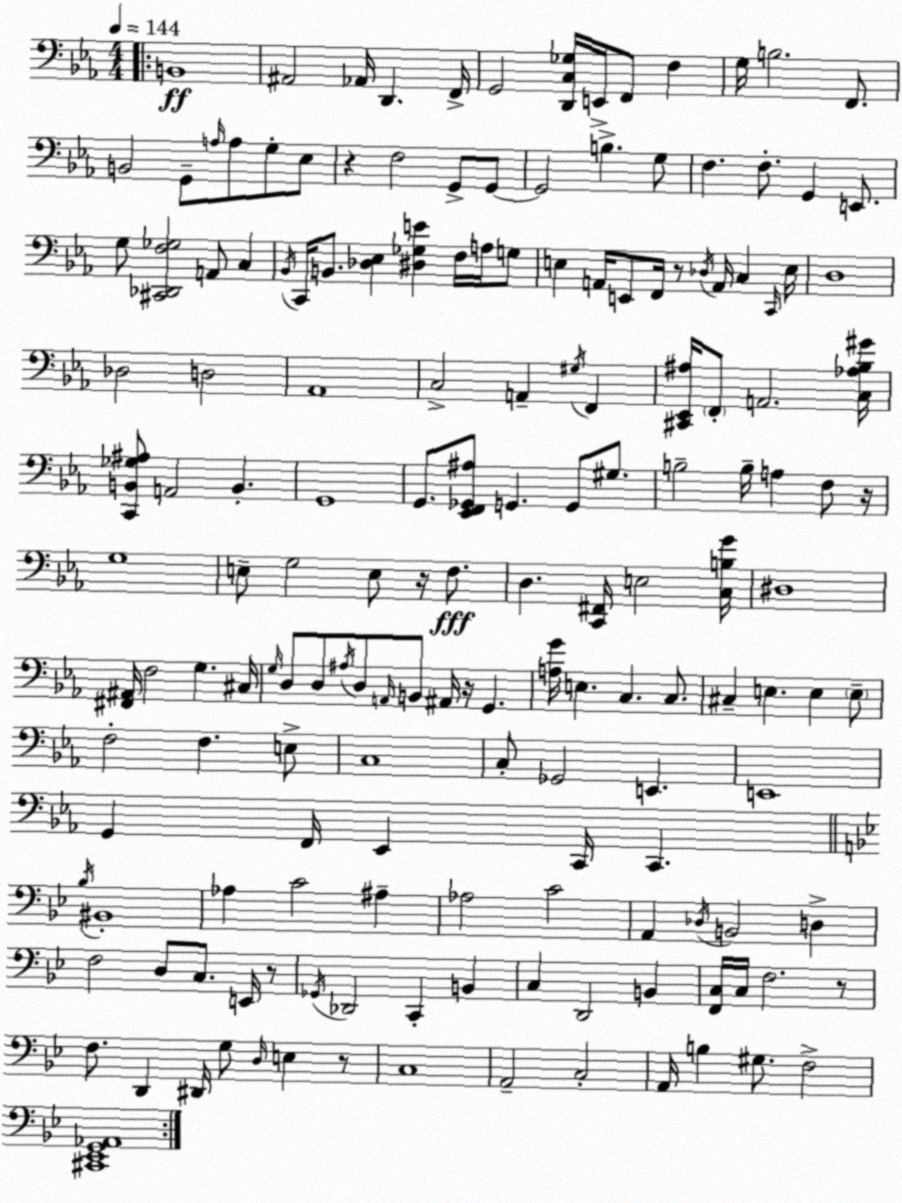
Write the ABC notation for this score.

X:1
T:
M:4/4
L:1/8
Q:1/4=144
K:Eb clef=bass
|: !ff!=B,,8 | ^A,,4 _A,,/2 D,,3 !accent!F,,/2 | G,,4 [D,,C,_G,]/2 !accent!=E,,/2 F,, F,2 | G,/2 =B,6 F,,3/2 |
=B,,4 !tenuto!G,, {=A,/2} =A, .G, E, | z2 F,4 !accent!G,, G,,- | G,,4 !accent!=B,3 G, | F,3 .F,3/2 G,,2 =E,,3/2 |
G, [^C,,_D,,F,_G,]4 =A,, =C,2 | {/B,,/2} C,,/2 =B,,3/2 [_D,E,]2 [^D,_G,=E]2 F,/2 =A,/2 =G, | =E,2 =A,,/2 =E,, F,,/2 z {/_D,/2} =A,,/2 C,2 {C,,/2} =E,/2 | D,8 |
_D,4 =D,4 | A,,8 | !accent!C,4 !tenuto!=A,,2 {/^G,/2} F,,2 | [^C,,E,,^A,]/2 .F,, =A,,6 [=C,_A,B,^G]/2 |
[C,,=B,,_G,^A,] =A,,4 .=B,,3 | G,,8 | G,,3/2 [E,,F,,_G,,^A,] =G,,3 =G,, ^G,3/2 | !tenuto!=B,4 !tenuto!=B,/2 =A,2 F, z/2 |
G,8 | !tenuto!=E, G,4 =E, z/2 !fff!F,3/2 | D,3 [C,,^F,,]/2 =E,4 [C,=B,G]/2 | ^D,8 |
[^F,,^A,,]/2 =F,4 G,3 ^C,/2 | {G,/2} D, D, {/^A,/2} D, {=A,,/2} =B,, ^A,,/2 z/2 G,,3 | [=A,G]/2 =E,3 C,3 C,3/2 | !tenuto!^C,2 =E,3 =E,2 !tenuto!=E, |
.F,4 F,3 !accent!=E, | C,8 | .C, _G,,4 =E,,3 | =E,,8 |
G,,2 F,,/2 E,,2 C,,/2 C,,3 ||
K:Bb clef=bass
{/B,/2} .^B,,8 | _A,2 C4 !tenuto!^A,2 | _A,4 C4 | A,,2 {/_D,/2} =B,,4 !accent!=D,2 |
F,4 D, C,3/2 =E,,/2 z | {/_G,,/2} _D,,4 .C,,2 =B,,2 | C,2 D,,4 =B,,2 | [F,,C,]/2 C,/2 F,6 z |
F,3/2 D,,2 ^D,,/2 G, {=D,/2} =E,2 z | C,8 | !tenuto!A,,4 .C,4 | A,,/2 =B,2 ^G,3/2 !accent!F,4 |
[^C,,E,,G,,_A,,]8 :|